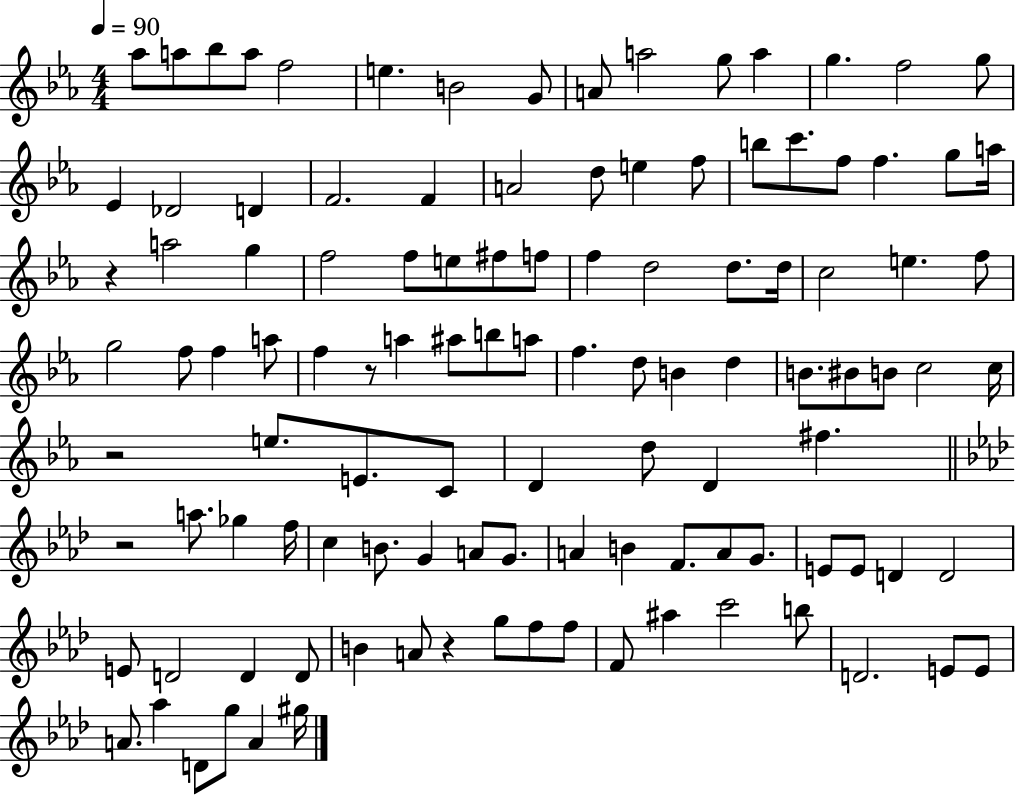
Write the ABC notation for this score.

X:1
T:
M:4/4
L:1/8
Q:1/4=90
K:Eb
a =a b =a f4 | =e3 =B4 G | =A =a4 g =a2 | g3 f4 g |
E2 _D4 =D2 | F6 F2 | =A4 d =e2 f | =b c'3/2 f f3 g =a/2 |
z2 =a4 g2 | f4 f =e ^f =f | f2 d4 d3/2 d/2 | c4 =e3 f |
g4 f f2 =a | f2 z =a2 ^a =b =a | f3 d =B2 d2 | =B3/2 ^B =B c4 c/2 |
z4 =e3/2 =E3/2 C | D2 d D2 ^f3 ||
K:Ab
z4 =a3/2 _g2 f/2 | c2 =B3/2 G2 =A G3/2 | =A2 =B2 F3/2 =A G3/2 | =E =E =D2 =D4 |
=E =D4 =D2 =D | =B2 =A z2 g f f | F ^a2 c'4 =b | =D6 =E =E |
=A3/2 _a2 =D g =A2 ^g/2 |]